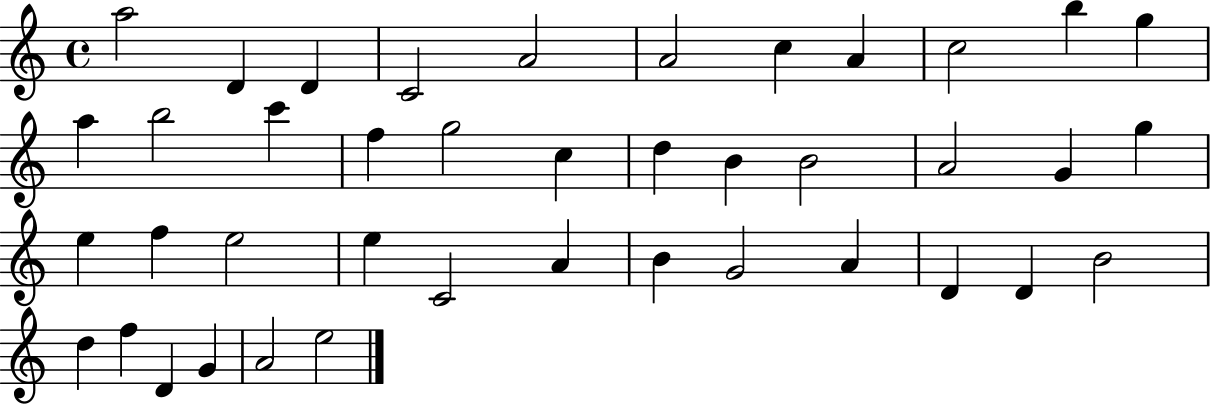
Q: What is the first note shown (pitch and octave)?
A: A5